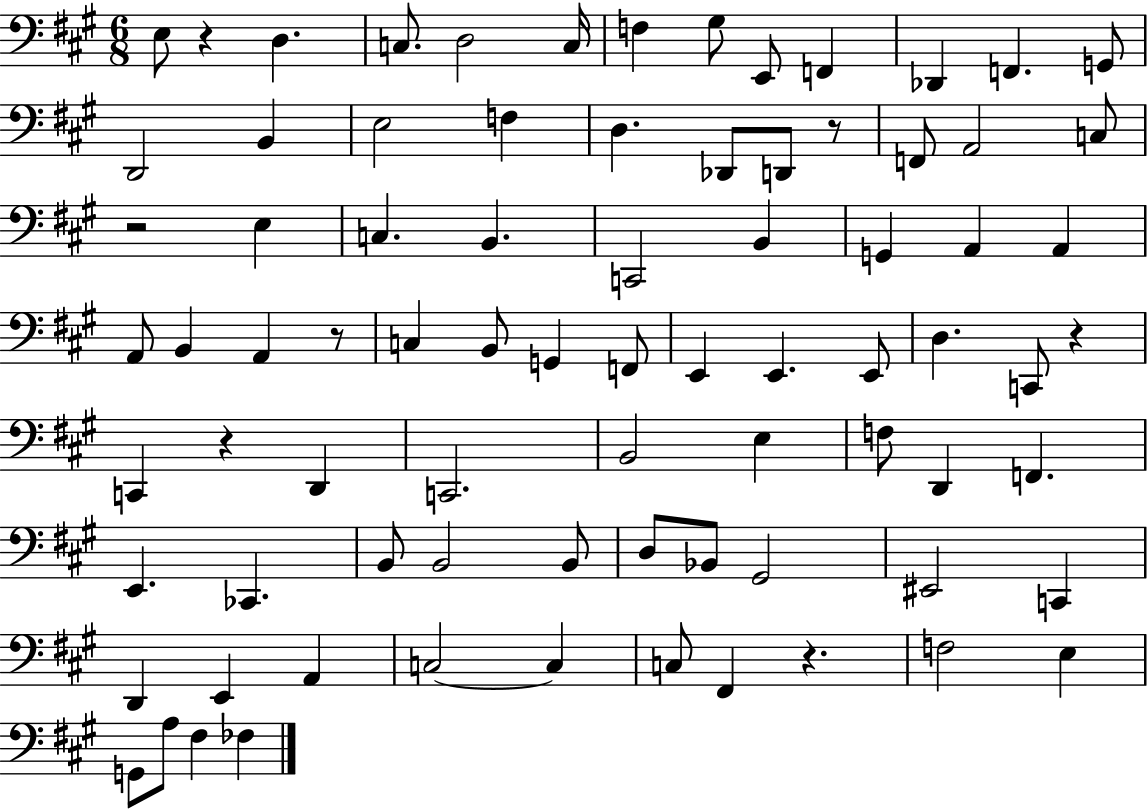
E3/e R/q D3/q. C3/e. D3/h C3/s F3/q G#3/e E2/e F2/q Db2/q F2/q. G2/e D2/h B2/q E3/h F3/q D3/q. Db2/e D2/e R/e F2/e A2/h C3/e R/h E3/q C3/q. B2/q. C2/h B2/q G2/q A2/q A2/q A2/e B2/q A2/q R/e C3/q B2/e G2/q F2/e E2/q E2/q. E2/e D3/q. C2/e R/q C2/q R/q D2/q C2/h. B2/h E3/q F3/e D2/q F2/q. E2/q. Cb2/q. B2/e B2/h B2/e D3/e Bb2/e G#2/h E#2/h C2/q D2/q E2/q A2/q C3/h C3/q C3/e F#2/q R/q. F3/h E3/q G2/e A3/e F#3/q Fb3/q